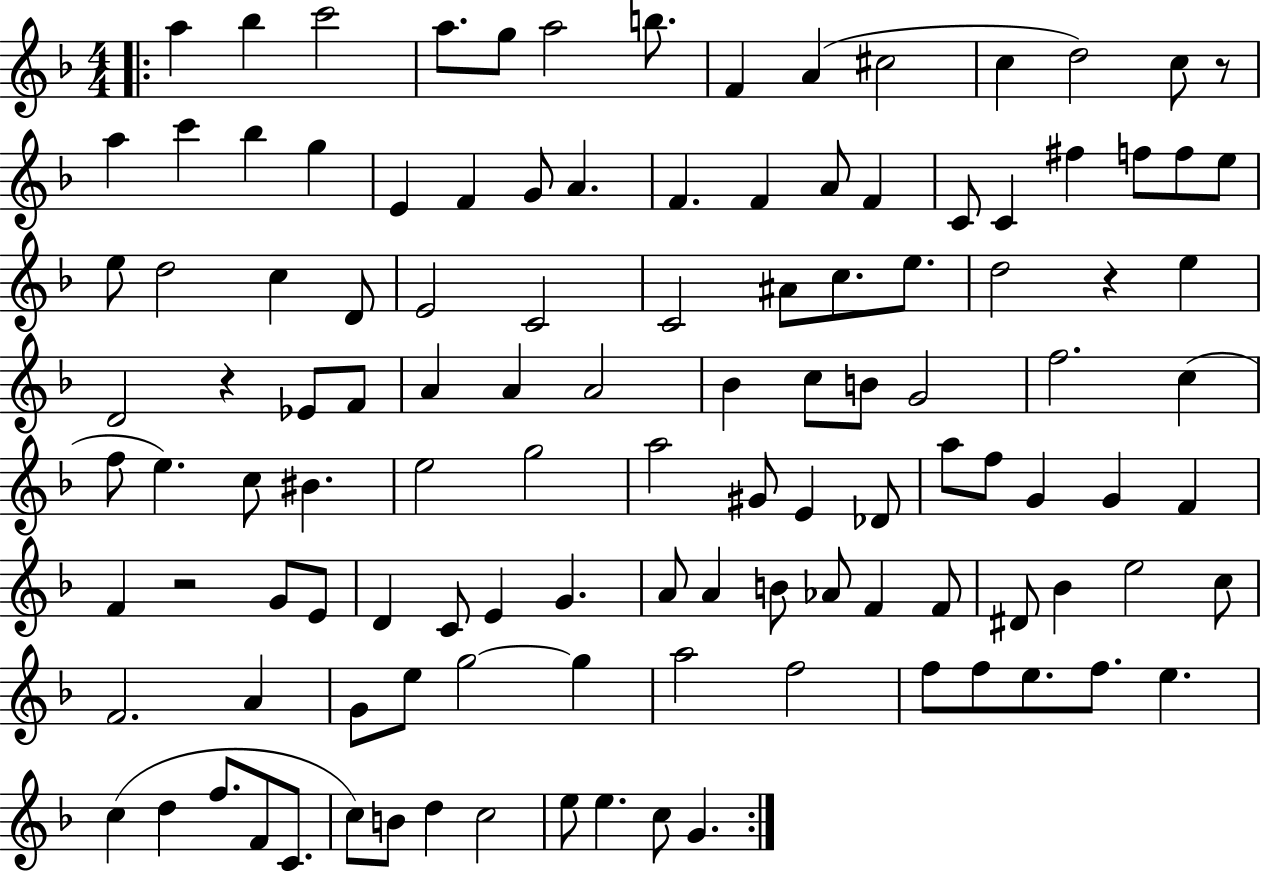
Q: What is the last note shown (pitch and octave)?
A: G4